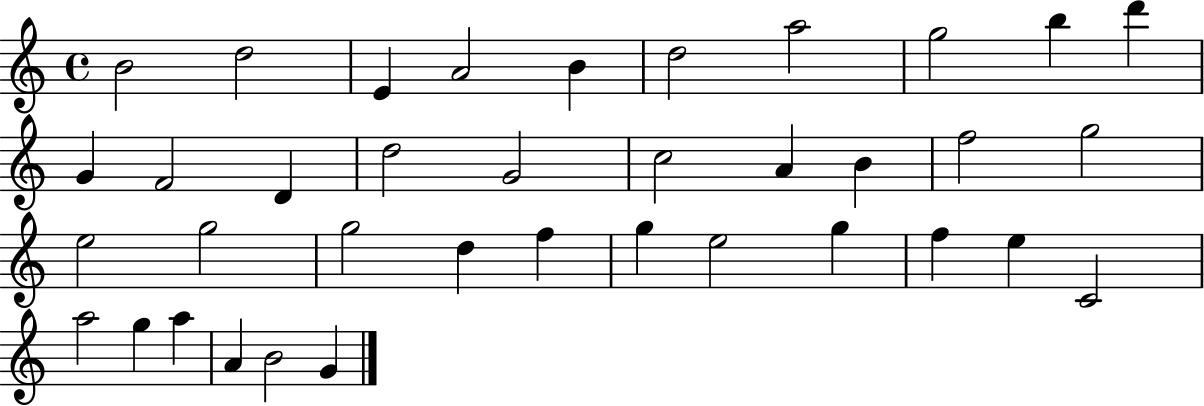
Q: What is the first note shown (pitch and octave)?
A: B4